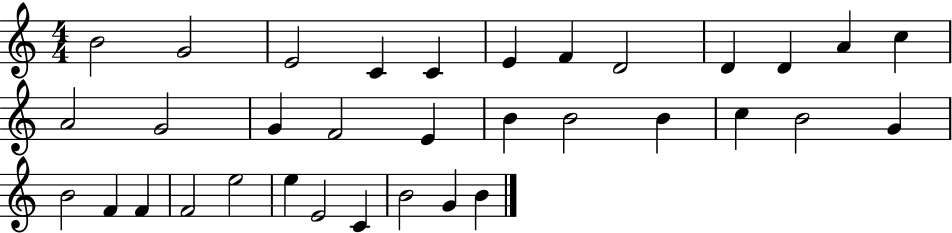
B4/h G4/h E4/h C4/q C4/q E4/q F4/q D4/h D4/q D4/q A4/q C5/q A4/h G4/h G4/q F4/h E4/q B4/q B4/h B4/q C5/q B4/h G4/q B4/h F4/q F4/q F4/h E5/h E5/q E4/h C4/q B4/h G4/q B4/q